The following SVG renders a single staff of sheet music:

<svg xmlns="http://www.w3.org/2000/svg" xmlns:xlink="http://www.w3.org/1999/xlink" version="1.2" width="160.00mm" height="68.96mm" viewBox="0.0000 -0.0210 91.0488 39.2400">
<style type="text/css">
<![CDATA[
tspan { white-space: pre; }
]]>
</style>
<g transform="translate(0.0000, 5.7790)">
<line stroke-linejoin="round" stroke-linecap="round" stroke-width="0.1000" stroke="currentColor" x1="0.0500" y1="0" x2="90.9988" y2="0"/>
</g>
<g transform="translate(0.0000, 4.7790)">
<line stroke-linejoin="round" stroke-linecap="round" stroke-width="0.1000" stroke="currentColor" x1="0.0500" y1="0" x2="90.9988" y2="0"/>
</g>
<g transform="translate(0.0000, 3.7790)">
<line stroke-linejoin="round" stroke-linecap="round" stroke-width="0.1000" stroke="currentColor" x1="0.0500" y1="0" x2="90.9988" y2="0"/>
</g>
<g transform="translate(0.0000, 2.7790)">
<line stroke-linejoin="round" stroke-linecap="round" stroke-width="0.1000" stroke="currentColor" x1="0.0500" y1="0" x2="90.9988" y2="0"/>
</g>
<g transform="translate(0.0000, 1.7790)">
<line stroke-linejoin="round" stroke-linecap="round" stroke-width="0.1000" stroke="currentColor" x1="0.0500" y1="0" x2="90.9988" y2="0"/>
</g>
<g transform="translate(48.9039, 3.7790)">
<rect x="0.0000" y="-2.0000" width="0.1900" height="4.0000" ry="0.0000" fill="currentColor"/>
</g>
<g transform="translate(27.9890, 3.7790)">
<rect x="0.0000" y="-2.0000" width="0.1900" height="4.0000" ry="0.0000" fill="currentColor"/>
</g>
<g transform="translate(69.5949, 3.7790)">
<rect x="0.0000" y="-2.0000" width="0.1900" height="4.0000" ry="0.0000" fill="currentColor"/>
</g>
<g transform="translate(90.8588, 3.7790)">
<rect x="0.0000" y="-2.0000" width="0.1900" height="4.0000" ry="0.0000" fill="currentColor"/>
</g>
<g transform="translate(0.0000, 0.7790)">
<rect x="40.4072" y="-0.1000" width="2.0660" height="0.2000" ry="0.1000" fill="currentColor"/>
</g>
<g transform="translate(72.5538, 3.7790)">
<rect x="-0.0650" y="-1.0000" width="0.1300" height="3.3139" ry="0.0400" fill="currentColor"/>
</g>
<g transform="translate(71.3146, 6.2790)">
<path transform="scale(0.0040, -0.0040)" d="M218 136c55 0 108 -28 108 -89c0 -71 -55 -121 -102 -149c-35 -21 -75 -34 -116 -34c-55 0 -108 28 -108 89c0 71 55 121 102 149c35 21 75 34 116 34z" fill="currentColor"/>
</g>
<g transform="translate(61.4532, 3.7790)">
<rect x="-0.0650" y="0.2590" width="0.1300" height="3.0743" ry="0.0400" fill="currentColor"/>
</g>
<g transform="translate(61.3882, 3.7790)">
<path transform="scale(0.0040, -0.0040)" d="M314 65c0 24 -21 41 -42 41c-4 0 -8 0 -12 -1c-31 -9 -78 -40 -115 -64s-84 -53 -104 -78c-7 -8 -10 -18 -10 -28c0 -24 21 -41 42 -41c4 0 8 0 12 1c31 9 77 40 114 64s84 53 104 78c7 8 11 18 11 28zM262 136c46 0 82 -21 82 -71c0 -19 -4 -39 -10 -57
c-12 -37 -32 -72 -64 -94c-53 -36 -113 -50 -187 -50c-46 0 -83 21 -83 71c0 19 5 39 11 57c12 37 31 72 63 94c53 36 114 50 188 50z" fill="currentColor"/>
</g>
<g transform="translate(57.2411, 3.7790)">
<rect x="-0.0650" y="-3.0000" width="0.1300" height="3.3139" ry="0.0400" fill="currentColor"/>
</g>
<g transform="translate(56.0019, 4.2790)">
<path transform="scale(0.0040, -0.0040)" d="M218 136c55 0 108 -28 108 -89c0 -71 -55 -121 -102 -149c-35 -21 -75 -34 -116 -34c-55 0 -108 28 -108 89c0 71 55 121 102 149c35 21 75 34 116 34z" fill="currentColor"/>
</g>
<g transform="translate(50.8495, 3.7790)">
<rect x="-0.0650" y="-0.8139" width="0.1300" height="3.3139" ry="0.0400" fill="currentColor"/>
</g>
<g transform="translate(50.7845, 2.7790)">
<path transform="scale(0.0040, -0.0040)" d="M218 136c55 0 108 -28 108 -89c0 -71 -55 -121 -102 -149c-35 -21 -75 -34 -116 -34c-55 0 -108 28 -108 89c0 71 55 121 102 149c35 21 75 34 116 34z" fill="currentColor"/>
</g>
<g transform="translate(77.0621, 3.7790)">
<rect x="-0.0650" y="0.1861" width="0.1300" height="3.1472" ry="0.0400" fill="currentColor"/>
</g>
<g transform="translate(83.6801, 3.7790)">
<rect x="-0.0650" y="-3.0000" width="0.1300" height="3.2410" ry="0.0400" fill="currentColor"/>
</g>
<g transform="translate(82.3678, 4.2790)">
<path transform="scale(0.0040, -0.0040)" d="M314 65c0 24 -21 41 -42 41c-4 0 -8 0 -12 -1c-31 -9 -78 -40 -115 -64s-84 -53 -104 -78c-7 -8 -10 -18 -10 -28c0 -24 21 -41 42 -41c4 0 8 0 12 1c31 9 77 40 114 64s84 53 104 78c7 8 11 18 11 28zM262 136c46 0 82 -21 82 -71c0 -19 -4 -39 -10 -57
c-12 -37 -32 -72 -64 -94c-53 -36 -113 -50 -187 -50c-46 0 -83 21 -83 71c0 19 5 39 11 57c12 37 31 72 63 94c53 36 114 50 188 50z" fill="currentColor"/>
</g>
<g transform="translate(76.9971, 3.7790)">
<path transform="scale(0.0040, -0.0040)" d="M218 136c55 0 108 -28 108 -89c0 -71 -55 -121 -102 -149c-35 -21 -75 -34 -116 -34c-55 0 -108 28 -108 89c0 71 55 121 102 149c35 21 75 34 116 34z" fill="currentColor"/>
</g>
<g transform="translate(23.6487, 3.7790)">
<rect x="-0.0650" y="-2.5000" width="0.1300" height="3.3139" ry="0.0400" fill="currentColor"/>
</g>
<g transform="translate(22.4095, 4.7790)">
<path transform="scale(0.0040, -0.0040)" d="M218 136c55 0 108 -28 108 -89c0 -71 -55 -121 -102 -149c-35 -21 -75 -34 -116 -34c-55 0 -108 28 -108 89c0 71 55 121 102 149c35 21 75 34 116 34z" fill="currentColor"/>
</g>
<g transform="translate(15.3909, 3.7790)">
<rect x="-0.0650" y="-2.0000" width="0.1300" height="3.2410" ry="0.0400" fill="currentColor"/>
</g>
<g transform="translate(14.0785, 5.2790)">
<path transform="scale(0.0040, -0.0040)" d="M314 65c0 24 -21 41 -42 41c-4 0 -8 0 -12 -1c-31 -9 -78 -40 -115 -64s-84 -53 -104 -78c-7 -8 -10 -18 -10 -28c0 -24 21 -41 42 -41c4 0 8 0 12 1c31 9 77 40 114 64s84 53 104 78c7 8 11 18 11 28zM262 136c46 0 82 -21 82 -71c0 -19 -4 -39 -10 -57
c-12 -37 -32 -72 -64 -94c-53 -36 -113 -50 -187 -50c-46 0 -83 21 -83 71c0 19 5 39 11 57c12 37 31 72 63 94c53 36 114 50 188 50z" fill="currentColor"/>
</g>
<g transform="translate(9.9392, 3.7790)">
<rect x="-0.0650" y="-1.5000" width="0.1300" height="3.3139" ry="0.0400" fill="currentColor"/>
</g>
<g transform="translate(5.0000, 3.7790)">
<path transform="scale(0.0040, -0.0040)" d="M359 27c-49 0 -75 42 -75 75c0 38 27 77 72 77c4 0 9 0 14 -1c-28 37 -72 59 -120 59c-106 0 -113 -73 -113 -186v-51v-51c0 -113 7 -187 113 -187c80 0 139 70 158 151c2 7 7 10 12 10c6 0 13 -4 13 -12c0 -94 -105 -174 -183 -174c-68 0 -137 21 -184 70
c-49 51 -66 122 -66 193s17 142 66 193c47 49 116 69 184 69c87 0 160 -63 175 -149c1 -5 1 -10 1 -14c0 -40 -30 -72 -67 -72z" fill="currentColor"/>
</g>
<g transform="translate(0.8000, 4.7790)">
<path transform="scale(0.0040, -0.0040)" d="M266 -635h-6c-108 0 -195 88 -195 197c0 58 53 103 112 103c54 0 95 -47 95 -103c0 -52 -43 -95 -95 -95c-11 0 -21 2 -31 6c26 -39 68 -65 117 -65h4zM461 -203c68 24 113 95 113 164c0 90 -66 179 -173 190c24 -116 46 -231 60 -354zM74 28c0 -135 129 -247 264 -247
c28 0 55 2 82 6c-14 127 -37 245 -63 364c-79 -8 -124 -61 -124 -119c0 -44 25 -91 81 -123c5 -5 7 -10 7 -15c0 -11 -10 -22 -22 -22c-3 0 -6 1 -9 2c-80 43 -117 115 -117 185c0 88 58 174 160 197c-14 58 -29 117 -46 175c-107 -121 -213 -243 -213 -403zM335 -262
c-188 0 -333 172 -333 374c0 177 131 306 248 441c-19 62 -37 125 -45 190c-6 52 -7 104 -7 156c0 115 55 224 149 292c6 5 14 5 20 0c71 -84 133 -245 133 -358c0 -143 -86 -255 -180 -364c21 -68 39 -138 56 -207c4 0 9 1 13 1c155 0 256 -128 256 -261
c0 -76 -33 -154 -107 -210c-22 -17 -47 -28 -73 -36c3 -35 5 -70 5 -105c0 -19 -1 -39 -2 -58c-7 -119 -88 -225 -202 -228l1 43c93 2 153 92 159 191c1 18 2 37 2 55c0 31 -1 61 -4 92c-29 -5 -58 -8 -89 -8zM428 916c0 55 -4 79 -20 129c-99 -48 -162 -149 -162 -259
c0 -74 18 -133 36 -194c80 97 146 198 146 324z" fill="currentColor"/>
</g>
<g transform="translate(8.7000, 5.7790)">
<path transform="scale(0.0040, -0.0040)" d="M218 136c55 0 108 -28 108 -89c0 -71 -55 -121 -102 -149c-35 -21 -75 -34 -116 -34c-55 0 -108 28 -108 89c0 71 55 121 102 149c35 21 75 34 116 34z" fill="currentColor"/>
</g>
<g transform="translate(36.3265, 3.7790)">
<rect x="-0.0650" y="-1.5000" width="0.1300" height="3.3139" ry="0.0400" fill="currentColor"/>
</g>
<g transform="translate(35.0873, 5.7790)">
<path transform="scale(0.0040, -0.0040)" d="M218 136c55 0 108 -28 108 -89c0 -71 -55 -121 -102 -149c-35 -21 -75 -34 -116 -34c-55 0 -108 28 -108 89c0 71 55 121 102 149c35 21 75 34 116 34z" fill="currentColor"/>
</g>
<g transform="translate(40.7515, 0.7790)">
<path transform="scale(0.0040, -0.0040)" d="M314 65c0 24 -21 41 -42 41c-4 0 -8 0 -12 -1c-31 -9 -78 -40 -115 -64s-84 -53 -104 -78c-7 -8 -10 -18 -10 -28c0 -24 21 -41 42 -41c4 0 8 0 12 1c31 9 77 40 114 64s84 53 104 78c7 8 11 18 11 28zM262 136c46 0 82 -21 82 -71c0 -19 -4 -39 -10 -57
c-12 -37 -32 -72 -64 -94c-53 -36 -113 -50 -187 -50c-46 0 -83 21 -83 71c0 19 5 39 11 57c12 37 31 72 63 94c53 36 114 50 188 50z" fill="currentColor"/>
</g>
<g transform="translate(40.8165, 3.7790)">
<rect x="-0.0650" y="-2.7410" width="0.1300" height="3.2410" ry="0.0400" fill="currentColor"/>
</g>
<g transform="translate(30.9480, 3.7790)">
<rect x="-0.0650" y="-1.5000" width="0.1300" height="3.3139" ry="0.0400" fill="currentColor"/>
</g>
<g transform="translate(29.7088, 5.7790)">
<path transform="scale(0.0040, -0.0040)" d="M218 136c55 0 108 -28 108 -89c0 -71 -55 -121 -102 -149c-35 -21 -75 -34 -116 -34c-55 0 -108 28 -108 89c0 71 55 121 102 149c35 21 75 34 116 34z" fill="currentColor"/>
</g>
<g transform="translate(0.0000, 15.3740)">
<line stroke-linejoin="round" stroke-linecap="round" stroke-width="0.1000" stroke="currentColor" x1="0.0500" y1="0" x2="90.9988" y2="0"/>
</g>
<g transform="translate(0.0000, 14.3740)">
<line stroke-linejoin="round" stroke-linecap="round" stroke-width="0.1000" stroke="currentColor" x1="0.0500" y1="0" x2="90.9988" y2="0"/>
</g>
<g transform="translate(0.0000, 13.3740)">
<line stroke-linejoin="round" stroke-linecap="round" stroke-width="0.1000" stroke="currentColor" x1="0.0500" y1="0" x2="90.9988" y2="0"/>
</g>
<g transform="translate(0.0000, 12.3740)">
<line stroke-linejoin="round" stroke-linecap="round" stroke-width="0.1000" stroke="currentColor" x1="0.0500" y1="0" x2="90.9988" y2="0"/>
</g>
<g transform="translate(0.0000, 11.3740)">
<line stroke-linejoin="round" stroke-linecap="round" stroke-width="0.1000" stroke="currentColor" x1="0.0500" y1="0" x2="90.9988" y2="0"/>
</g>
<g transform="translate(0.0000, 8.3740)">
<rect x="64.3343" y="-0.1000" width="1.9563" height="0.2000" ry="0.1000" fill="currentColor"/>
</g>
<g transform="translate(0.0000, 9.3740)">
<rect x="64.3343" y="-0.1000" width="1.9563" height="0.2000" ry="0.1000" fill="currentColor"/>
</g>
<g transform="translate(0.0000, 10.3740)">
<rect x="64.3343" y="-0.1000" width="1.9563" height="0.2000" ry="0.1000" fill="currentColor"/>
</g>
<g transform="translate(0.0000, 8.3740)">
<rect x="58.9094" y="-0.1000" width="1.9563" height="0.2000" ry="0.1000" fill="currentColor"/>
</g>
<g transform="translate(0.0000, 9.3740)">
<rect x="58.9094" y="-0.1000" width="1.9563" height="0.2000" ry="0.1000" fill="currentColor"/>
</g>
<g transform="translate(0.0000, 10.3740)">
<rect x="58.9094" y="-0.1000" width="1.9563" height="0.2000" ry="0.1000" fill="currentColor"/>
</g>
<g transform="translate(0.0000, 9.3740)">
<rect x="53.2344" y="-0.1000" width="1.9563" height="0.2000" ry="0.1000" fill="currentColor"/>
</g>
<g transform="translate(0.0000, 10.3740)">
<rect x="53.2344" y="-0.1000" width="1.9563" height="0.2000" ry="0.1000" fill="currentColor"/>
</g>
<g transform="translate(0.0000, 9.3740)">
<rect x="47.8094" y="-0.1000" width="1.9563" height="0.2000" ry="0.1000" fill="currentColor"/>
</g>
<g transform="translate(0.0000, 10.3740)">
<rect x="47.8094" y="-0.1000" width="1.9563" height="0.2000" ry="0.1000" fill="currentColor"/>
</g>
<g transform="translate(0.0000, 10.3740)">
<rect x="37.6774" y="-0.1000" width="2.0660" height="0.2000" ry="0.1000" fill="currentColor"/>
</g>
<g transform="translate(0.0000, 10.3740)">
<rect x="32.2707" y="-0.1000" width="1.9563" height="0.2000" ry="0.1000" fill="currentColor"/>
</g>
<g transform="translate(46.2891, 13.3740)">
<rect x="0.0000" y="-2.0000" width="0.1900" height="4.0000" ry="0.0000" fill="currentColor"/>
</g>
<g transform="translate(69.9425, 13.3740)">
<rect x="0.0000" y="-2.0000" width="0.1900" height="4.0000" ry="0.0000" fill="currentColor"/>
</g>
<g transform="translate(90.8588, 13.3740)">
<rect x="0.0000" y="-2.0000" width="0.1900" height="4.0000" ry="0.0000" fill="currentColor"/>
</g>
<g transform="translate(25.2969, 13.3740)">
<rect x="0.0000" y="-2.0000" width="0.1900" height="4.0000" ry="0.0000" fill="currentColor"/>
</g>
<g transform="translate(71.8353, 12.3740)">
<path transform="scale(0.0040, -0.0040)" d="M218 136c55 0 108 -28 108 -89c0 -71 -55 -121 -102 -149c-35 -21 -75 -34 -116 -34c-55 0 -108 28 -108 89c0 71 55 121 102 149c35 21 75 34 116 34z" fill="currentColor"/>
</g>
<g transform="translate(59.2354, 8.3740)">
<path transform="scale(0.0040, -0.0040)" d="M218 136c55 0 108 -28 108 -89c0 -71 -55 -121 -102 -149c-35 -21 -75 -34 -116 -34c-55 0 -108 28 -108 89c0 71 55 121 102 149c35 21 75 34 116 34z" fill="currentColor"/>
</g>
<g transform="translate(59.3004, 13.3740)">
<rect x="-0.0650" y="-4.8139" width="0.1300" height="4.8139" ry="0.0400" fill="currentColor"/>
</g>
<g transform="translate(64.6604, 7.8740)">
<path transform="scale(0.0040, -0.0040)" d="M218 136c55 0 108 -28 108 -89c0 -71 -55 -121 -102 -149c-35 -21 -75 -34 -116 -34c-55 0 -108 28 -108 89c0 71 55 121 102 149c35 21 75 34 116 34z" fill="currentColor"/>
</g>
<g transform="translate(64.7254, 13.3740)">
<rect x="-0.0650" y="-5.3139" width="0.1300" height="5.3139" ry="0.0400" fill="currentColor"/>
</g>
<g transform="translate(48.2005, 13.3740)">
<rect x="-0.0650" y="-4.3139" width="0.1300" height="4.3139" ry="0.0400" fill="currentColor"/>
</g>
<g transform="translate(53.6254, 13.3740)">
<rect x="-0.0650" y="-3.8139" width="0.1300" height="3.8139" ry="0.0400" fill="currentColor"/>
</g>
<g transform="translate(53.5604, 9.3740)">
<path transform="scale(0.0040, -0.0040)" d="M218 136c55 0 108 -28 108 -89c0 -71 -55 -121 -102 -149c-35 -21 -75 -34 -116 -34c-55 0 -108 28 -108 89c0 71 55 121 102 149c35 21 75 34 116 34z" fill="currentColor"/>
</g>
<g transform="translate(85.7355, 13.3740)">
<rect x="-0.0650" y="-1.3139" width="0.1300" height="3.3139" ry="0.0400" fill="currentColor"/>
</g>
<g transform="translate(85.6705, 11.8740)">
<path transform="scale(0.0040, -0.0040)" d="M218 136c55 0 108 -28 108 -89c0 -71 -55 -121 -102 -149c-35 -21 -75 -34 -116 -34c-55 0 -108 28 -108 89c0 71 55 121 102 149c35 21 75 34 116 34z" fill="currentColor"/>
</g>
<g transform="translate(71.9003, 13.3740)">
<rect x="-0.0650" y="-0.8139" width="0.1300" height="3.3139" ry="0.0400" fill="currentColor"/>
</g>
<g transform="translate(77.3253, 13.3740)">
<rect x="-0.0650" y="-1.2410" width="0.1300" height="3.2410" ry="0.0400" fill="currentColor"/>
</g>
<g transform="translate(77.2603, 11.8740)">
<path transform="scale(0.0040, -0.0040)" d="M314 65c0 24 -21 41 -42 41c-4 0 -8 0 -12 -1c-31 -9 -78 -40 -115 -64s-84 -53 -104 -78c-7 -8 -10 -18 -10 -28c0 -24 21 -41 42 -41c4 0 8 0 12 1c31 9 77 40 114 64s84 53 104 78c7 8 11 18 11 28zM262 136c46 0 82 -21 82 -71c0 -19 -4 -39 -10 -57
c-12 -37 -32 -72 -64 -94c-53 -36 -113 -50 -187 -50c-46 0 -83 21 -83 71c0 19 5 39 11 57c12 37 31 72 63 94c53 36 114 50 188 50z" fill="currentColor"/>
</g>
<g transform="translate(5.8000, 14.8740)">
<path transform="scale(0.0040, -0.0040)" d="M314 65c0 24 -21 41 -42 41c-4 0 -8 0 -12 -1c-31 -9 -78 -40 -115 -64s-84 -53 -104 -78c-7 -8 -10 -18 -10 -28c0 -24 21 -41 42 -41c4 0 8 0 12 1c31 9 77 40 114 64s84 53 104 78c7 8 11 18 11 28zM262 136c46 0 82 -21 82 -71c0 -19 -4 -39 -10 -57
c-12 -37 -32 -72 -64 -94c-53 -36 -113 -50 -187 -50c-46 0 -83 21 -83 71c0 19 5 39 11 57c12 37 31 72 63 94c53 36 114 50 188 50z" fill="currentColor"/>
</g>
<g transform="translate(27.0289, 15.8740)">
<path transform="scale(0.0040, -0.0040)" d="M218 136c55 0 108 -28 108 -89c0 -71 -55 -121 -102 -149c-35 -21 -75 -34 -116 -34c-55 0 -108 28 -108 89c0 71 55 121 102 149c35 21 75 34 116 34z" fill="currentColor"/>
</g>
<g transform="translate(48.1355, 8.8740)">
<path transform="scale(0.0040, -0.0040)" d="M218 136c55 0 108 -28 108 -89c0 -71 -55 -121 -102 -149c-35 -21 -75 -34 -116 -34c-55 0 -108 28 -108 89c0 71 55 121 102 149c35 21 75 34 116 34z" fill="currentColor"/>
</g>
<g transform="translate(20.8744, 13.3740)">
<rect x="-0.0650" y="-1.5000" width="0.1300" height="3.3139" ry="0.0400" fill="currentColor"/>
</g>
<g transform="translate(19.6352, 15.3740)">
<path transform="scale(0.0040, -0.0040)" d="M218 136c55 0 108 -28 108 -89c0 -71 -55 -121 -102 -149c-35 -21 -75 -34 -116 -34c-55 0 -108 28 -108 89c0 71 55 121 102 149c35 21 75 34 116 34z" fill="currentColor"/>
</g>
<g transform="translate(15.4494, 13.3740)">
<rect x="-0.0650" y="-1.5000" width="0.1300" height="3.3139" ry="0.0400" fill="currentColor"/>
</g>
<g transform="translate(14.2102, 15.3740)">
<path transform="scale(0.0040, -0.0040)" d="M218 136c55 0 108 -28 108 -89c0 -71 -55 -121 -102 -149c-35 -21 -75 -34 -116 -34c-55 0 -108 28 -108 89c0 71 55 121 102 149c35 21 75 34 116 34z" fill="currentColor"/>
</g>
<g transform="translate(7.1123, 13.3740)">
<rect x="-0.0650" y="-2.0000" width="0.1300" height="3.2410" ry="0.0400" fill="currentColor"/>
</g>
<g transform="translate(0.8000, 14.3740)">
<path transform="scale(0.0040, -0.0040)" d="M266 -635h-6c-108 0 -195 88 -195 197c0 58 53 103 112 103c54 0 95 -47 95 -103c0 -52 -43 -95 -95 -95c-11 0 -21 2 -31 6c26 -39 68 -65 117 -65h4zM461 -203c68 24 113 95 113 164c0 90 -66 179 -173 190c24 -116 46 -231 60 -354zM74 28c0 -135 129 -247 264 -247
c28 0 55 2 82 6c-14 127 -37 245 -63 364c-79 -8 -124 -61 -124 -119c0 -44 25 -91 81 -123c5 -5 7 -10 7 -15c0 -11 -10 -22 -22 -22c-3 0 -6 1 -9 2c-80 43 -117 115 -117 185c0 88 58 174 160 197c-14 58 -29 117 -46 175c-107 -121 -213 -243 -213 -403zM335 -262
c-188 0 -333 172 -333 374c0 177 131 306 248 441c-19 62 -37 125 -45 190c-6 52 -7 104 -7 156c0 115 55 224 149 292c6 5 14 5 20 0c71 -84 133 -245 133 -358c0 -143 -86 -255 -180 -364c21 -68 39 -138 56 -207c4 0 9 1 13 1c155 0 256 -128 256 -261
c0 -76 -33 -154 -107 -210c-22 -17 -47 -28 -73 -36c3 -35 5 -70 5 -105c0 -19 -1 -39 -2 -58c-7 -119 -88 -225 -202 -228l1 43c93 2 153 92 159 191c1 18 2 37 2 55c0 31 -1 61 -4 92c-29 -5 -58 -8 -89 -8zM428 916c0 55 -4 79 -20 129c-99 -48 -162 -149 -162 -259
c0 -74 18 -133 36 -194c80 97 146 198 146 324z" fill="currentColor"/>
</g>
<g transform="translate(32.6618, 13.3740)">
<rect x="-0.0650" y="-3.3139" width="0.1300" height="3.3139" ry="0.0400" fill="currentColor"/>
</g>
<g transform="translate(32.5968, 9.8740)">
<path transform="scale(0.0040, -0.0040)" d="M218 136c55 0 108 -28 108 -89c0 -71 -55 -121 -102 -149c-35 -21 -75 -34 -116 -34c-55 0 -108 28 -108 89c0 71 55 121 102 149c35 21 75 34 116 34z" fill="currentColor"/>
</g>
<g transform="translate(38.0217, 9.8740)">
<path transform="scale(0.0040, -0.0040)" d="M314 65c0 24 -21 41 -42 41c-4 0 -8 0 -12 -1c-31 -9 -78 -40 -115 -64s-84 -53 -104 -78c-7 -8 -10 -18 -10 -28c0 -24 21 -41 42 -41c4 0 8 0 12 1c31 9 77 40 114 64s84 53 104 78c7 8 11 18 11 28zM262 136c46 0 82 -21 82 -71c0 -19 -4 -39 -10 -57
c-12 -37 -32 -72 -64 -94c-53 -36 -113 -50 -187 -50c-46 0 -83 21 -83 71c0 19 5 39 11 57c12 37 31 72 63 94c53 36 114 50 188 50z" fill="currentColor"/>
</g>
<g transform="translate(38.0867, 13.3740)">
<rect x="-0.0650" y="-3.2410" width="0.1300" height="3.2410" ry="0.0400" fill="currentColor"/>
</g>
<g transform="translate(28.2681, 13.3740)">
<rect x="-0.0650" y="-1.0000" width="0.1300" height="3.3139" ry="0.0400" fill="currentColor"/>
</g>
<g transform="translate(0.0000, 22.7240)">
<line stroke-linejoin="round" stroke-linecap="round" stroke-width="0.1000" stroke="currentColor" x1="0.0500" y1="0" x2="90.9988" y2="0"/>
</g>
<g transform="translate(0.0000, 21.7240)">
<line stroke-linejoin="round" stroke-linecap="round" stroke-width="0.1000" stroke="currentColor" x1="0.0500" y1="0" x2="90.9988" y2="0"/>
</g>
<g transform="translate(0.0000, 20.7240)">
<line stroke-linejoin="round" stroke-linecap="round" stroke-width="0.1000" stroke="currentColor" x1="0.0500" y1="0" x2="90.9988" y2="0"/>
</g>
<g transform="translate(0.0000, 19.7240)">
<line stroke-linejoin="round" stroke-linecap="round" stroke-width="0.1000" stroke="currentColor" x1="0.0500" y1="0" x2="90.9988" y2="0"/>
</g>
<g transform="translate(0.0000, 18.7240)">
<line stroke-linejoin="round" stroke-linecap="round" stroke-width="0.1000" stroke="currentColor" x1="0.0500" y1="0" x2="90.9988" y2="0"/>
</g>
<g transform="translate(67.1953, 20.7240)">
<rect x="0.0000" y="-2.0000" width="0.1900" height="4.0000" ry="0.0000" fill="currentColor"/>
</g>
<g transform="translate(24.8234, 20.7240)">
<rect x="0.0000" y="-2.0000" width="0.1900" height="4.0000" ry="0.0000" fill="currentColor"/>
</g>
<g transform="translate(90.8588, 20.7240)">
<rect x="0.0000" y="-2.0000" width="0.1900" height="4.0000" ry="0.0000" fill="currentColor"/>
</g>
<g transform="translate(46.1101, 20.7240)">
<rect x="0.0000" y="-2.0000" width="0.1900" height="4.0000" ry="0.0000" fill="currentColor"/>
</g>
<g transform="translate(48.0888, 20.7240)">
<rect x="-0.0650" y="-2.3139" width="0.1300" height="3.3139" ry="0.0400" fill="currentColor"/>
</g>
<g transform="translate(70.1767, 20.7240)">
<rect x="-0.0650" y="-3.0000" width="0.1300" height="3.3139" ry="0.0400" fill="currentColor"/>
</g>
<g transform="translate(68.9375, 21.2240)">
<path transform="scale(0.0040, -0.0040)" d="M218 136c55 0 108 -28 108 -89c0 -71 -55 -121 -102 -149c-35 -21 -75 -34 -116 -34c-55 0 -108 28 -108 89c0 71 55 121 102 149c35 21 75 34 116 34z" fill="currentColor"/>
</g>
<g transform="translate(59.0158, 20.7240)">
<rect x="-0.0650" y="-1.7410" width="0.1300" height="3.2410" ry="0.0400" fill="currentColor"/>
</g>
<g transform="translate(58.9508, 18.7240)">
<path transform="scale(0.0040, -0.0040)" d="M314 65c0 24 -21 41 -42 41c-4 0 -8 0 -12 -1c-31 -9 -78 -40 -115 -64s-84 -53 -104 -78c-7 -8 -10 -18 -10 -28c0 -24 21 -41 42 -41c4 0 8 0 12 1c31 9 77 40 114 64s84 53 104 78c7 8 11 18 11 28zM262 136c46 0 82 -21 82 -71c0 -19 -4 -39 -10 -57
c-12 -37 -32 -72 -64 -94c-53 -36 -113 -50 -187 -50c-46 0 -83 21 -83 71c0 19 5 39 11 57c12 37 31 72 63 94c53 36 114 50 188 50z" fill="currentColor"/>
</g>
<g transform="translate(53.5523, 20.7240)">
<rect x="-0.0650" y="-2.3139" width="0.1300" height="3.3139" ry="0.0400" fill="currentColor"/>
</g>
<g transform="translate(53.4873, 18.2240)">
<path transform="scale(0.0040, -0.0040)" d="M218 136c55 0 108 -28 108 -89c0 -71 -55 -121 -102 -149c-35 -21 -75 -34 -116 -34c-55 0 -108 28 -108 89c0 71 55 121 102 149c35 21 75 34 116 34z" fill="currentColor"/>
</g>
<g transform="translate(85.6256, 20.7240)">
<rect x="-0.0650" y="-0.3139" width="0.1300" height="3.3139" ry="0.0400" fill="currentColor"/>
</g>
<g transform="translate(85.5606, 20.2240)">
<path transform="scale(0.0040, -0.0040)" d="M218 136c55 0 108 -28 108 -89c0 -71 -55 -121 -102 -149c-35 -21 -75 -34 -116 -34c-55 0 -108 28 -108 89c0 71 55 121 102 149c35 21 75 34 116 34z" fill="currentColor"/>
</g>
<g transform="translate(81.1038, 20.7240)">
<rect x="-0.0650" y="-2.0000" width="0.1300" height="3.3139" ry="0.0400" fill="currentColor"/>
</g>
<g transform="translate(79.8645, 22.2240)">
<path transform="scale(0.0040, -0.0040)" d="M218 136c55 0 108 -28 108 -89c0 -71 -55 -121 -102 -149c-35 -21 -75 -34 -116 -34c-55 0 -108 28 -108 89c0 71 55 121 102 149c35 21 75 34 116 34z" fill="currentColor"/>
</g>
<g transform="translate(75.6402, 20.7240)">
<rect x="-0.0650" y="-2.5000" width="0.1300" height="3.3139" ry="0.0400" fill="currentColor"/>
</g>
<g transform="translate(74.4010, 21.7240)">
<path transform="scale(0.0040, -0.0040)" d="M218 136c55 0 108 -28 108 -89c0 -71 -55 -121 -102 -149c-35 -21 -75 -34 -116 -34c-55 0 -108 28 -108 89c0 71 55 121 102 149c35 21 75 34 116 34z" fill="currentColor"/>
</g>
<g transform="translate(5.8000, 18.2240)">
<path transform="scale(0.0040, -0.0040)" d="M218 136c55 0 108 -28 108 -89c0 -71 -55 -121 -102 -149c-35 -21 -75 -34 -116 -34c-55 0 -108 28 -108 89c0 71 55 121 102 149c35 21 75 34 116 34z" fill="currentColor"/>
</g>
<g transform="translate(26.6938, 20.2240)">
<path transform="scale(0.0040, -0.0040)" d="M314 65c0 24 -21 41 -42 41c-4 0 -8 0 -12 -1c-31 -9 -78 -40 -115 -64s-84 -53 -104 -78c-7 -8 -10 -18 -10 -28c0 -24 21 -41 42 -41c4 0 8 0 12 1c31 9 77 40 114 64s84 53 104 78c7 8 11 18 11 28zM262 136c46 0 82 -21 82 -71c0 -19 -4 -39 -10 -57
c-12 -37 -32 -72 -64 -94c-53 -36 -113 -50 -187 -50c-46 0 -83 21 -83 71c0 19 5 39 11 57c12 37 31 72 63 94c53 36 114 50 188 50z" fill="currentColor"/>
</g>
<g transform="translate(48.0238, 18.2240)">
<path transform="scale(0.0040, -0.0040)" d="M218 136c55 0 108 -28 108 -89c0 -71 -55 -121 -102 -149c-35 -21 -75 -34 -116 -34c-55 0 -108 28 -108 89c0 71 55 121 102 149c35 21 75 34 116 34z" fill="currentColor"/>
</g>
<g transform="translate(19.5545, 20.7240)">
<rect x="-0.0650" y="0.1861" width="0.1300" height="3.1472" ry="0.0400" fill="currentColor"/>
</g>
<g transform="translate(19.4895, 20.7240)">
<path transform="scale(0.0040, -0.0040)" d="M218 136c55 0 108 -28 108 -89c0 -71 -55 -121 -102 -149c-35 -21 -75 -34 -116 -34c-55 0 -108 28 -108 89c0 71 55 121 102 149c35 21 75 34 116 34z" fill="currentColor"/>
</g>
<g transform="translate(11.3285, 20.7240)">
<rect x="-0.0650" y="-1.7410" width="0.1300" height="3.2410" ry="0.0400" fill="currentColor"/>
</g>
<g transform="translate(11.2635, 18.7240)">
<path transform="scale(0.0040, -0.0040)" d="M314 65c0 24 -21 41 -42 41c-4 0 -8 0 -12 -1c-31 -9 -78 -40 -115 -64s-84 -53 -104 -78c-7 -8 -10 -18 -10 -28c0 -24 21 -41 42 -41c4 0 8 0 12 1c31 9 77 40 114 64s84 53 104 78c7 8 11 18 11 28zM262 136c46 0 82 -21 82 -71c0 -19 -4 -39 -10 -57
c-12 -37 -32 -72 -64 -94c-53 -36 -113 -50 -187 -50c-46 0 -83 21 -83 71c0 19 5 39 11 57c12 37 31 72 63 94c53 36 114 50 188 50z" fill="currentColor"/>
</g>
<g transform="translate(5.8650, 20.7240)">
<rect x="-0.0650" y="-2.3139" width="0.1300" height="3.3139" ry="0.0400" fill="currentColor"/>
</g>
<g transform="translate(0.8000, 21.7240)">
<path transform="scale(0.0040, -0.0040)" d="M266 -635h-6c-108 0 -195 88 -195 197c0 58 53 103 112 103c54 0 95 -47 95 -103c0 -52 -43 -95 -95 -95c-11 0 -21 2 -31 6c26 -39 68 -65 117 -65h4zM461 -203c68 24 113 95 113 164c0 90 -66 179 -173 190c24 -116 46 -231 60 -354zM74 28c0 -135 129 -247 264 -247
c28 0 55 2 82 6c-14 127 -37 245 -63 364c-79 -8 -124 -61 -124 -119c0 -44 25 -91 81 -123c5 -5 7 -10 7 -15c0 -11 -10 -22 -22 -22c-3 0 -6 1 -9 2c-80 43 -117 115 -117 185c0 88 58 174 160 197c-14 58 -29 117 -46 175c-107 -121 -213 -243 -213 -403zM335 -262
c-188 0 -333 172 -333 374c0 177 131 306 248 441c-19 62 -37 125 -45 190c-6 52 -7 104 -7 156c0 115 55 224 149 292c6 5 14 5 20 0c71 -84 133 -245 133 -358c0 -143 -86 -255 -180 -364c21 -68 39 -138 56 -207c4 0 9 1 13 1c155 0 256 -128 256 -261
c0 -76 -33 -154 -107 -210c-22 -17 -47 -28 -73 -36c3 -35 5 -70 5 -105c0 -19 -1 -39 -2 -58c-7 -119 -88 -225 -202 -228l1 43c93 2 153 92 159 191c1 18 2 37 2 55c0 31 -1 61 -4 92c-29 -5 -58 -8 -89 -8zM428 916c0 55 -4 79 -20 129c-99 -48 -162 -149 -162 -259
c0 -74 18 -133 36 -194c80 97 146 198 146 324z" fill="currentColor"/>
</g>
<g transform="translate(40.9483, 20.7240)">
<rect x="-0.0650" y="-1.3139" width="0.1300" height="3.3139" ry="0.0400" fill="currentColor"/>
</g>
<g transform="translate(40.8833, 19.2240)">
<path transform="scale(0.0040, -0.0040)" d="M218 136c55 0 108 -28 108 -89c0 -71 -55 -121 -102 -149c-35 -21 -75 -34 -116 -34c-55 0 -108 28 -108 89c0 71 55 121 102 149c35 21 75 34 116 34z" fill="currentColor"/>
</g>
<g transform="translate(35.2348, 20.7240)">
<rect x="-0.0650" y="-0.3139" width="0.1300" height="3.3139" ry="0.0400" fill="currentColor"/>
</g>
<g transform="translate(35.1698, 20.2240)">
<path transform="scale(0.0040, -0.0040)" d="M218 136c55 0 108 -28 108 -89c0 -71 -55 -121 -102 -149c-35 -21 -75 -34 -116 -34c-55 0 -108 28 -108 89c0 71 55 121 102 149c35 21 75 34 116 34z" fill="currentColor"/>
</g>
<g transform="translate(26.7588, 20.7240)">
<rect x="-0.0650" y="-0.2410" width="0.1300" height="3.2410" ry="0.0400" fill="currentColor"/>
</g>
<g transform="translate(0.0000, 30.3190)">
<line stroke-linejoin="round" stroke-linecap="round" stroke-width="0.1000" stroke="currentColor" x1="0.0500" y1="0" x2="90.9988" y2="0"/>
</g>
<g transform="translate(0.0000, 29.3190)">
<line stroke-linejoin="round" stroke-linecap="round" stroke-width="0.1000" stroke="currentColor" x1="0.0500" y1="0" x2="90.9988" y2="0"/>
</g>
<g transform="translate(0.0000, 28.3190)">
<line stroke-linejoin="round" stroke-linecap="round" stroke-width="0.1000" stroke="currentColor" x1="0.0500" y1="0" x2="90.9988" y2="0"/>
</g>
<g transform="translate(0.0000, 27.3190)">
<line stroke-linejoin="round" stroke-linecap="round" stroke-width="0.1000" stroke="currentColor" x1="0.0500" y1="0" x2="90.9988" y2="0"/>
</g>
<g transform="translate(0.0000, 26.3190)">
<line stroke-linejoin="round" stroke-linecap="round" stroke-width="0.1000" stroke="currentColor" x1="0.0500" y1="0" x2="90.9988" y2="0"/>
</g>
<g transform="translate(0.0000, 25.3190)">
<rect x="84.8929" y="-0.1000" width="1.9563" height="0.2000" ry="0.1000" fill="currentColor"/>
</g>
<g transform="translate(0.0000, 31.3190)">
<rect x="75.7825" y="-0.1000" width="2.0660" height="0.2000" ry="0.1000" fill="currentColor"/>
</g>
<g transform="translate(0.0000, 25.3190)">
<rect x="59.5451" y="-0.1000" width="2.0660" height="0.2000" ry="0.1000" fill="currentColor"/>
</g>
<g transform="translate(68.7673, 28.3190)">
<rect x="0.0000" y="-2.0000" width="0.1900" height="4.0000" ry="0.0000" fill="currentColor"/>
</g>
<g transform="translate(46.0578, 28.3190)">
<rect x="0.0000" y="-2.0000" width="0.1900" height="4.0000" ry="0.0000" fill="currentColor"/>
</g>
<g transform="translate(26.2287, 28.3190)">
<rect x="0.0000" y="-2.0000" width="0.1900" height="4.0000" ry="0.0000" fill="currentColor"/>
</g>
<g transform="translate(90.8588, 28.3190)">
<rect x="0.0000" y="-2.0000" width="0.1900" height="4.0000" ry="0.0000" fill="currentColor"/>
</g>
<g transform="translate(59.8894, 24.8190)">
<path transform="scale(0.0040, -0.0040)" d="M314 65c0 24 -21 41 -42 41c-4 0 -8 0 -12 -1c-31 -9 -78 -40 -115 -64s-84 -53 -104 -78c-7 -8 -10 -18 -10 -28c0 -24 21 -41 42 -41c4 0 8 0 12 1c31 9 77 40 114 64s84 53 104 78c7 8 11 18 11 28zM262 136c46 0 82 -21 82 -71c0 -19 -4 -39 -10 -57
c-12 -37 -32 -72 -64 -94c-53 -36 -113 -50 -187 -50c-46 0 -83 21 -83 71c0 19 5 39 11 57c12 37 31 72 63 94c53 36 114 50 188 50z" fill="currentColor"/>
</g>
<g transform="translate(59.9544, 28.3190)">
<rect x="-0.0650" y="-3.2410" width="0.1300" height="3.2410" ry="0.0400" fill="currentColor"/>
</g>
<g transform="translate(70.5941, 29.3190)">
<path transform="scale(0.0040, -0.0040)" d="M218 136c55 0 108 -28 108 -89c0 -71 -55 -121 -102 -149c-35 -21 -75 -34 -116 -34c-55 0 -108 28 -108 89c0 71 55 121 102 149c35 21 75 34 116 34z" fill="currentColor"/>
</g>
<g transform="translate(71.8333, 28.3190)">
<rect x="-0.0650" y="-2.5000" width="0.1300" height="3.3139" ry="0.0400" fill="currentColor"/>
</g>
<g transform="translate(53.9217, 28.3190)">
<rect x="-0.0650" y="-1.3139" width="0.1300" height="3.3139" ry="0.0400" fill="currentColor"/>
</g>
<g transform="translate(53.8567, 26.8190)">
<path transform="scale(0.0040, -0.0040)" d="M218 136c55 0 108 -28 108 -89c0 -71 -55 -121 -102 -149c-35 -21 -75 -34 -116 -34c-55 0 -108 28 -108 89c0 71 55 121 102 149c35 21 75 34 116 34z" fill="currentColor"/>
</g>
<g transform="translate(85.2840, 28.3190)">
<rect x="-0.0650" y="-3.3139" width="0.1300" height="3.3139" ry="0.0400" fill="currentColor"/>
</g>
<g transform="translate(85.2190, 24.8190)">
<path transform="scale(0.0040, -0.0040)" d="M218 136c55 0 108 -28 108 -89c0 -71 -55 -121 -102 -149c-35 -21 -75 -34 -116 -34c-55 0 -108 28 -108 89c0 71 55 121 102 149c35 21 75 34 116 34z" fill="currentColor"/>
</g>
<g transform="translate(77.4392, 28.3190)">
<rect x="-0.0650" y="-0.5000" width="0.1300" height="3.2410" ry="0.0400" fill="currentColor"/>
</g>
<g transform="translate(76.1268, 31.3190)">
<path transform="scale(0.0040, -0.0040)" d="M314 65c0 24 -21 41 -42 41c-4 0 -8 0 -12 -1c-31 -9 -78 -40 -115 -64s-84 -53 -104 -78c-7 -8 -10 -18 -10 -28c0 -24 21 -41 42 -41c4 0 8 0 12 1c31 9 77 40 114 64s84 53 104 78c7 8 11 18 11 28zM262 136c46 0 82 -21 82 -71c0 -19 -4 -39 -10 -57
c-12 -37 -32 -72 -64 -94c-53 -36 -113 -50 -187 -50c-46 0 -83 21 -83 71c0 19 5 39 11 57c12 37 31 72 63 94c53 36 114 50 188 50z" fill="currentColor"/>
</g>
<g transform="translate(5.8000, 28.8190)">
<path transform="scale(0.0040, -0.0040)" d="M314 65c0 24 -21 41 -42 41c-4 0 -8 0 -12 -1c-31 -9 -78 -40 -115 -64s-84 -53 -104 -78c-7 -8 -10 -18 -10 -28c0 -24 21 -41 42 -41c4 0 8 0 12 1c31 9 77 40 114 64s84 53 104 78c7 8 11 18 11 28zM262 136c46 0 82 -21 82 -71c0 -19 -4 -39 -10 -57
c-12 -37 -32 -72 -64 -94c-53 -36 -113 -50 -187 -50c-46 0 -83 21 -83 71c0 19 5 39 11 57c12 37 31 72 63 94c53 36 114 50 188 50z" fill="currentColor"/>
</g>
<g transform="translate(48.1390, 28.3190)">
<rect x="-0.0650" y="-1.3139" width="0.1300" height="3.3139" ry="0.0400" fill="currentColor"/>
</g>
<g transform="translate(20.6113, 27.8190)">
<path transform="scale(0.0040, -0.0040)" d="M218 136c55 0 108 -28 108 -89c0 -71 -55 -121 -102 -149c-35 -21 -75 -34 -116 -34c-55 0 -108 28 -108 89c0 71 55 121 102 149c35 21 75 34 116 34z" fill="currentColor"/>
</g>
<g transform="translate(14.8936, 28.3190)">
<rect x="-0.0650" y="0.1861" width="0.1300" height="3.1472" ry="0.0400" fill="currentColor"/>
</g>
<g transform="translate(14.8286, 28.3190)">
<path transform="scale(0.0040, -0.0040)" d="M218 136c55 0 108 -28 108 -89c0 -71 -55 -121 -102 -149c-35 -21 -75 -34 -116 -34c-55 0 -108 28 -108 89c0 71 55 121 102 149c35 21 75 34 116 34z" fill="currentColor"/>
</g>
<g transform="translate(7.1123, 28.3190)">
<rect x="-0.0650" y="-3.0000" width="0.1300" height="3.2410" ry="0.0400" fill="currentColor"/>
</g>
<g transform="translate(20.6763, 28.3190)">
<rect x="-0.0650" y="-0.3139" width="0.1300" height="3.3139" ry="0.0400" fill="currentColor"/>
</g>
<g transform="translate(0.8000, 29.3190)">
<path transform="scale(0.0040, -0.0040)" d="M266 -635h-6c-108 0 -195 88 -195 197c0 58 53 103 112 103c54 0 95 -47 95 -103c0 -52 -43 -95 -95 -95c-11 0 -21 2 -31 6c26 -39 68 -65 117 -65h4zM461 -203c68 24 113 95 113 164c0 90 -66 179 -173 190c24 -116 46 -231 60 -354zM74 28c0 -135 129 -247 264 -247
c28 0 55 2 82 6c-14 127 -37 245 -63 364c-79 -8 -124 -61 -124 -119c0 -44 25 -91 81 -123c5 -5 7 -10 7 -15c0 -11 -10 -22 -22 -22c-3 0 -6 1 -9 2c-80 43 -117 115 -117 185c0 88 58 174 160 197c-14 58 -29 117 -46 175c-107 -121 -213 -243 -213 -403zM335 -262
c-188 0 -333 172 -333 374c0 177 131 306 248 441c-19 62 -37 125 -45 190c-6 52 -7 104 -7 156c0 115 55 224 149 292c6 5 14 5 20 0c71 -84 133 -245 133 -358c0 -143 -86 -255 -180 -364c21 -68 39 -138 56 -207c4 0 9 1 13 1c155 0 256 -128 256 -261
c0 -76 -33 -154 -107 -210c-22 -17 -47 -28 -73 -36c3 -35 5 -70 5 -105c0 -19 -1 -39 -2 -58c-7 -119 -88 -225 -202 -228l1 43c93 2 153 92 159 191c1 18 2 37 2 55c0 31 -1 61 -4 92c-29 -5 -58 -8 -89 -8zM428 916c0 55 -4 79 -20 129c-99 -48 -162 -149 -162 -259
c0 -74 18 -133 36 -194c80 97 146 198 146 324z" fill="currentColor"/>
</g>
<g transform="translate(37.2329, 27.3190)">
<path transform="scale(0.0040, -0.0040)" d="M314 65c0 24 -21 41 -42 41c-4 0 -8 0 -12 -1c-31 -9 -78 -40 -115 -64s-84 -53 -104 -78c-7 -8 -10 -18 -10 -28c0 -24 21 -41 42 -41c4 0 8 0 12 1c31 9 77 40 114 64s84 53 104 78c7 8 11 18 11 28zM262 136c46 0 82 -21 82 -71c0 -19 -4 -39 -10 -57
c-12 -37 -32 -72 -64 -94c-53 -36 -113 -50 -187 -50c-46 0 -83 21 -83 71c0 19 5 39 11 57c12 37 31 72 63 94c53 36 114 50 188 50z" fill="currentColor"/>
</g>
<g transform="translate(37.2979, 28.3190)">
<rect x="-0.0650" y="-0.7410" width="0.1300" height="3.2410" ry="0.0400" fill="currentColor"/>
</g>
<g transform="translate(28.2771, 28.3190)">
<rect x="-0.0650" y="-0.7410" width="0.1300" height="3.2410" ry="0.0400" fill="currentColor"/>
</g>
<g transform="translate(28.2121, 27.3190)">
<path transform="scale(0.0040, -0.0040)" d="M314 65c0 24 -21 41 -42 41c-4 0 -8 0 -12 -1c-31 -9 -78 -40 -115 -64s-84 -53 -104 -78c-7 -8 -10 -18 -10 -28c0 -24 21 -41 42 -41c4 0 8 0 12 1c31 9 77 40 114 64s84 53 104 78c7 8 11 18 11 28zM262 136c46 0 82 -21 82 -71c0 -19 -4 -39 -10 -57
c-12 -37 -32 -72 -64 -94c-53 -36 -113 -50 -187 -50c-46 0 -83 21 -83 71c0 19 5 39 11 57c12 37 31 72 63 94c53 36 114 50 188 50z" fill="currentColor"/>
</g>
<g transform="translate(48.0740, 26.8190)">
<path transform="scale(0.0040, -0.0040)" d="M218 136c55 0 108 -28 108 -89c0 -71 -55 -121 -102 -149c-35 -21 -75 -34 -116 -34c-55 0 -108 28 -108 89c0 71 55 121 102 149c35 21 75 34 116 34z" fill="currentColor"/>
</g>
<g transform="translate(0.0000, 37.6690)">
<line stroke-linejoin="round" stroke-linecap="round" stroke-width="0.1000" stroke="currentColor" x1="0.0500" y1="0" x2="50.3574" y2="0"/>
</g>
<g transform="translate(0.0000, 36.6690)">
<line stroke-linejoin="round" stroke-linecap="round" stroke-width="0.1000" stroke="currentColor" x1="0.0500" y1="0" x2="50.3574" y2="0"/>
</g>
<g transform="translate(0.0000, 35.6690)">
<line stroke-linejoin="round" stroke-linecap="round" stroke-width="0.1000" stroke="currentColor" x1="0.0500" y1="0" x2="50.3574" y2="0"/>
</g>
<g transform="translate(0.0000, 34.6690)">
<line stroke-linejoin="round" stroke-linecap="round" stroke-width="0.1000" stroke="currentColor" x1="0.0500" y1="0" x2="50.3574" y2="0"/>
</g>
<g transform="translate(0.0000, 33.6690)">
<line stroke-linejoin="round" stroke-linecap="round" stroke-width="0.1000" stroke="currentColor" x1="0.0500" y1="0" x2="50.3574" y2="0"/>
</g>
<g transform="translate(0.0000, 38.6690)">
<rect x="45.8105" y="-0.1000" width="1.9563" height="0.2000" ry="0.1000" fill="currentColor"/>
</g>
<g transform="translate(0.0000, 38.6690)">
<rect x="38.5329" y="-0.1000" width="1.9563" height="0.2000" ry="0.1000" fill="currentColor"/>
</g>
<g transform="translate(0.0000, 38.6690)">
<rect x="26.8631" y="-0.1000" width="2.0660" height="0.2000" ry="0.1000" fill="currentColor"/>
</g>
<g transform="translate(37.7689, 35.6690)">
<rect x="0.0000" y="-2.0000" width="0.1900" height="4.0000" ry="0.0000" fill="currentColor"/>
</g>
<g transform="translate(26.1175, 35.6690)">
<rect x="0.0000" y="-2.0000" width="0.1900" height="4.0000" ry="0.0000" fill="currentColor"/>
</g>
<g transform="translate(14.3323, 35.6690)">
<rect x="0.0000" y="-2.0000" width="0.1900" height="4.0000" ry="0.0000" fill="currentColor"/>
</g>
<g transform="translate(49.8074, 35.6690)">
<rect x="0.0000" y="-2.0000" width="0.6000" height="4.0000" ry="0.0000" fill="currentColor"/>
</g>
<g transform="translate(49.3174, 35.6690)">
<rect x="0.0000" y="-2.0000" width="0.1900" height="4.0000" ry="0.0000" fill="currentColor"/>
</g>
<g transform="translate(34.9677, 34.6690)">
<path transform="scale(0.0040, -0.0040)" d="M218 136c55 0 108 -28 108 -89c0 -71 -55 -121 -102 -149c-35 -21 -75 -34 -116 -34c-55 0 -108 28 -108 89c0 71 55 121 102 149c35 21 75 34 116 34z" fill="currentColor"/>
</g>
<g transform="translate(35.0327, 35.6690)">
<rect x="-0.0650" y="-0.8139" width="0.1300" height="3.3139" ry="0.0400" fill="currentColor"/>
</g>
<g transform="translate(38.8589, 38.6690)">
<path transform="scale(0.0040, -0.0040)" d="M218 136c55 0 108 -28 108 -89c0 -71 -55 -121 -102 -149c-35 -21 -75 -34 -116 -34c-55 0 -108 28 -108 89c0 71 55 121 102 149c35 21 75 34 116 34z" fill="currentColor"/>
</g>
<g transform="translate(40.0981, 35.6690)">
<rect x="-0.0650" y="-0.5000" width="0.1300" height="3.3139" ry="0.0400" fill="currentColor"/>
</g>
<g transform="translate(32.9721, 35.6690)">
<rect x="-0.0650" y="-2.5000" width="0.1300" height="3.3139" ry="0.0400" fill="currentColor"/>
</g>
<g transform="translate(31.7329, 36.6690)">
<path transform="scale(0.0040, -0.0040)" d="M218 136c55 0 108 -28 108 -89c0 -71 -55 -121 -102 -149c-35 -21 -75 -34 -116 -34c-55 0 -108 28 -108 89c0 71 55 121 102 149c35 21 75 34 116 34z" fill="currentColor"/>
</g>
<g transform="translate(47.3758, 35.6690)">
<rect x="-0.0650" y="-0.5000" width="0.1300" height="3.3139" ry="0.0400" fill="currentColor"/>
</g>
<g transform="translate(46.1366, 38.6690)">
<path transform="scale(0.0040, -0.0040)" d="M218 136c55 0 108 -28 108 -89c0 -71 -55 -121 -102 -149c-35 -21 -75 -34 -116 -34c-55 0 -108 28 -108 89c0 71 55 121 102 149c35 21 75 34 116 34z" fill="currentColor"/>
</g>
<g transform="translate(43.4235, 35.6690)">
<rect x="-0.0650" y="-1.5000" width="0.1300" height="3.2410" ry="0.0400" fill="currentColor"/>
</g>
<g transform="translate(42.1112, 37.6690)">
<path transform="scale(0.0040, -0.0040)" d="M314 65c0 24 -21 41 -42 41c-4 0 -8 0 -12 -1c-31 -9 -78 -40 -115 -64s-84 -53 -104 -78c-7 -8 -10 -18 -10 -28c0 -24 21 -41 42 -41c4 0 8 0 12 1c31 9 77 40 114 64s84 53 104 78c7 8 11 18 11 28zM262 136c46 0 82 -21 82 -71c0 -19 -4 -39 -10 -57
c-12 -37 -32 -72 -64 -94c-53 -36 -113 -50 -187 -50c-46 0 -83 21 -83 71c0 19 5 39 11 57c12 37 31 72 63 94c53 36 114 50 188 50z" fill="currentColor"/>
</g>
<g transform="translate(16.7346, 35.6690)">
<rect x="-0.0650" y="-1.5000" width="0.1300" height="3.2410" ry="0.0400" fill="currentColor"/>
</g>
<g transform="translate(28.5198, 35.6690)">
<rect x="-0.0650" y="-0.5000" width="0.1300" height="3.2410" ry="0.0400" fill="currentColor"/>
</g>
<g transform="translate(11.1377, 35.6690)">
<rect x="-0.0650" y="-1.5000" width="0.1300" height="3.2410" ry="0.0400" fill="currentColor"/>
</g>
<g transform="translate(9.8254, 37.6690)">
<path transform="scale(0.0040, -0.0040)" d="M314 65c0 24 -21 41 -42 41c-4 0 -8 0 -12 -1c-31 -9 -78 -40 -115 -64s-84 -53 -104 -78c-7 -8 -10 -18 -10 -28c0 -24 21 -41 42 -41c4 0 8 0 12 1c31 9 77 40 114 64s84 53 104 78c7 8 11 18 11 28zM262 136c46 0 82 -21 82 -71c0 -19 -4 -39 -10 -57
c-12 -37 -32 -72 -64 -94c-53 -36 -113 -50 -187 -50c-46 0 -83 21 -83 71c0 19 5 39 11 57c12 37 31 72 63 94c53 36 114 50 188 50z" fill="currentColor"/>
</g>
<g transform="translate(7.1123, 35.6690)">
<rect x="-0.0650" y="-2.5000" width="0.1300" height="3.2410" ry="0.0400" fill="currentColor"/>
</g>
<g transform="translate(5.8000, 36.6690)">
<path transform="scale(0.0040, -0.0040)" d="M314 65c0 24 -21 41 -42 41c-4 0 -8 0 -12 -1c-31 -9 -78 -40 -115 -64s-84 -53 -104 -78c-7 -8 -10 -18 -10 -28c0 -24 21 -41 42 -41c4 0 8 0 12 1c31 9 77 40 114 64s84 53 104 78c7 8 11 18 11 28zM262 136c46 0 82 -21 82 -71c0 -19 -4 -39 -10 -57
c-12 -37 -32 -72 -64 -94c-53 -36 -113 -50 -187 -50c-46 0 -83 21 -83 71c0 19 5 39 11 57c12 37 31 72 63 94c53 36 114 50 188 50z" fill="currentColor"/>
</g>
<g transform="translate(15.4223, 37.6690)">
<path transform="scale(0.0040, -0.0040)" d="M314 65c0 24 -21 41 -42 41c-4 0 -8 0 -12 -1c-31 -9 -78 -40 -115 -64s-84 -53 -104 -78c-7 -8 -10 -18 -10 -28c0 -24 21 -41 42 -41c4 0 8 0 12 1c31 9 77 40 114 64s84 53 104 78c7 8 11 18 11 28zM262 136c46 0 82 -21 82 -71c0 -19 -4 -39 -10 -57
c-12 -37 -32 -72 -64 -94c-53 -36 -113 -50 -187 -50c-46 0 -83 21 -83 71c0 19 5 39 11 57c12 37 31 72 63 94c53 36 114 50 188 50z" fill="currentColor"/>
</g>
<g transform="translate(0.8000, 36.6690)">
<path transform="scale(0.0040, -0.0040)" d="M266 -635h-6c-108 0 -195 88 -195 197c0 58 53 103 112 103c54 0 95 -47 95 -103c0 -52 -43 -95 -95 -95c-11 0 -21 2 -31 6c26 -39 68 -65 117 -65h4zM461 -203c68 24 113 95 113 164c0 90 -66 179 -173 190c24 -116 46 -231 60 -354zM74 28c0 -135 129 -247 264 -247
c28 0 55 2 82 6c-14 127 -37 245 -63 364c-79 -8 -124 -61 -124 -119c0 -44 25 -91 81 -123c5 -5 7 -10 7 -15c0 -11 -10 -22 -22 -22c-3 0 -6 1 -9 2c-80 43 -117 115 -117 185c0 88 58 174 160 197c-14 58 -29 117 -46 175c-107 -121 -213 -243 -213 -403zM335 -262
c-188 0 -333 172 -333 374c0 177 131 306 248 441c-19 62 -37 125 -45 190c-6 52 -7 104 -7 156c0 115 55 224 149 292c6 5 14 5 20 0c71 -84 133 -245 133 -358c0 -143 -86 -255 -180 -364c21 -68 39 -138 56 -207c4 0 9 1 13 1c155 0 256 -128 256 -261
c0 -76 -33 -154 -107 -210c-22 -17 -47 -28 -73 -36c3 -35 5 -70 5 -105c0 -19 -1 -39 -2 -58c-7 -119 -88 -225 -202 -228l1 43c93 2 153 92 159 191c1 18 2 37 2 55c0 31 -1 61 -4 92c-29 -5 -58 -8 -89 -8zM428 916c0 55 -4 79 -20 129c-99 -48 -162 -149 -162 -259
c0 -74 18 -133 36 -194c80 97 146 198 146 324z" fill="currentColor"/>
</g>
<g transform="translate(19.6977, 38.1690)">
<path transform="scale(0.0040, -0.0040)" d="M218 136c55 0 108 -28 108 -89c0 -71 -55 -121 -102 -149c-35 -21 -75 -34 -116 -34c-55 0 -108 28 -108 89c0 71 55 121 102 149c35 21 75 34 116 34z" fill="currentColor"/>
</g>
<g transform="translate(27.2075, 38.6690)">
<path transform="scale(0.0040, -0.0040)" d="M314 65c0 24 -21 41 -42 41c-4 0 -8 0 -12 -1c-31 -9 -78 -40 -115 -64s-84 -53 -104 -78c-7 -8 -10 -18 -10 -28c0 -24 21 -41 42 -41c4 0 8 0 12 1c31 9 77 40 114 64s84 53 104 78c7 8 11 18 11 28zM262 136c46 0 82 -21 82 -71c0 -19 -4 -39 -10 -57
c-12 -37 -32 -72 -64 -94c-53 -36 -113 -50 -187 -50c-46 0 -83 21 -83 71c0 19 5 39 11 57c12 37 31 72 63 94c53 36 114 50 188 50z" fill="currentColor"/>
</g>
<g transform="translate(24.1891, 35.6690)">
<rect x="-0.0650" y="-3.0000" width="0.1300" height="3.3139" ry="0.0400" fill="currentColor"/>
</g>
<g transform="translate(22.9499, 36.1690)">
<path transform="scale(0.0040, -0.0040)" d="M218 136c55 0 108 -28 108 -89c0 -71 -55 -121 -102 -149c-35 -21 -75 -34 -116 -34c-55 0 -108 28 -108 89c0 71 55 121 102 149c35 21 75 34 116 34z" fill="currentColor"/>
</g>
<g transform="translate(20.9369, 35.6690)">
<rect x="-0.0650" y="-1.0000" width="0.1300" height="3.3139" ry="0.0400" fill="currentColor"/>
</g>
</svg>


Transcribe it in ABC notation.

X:1
T:
M:C
L:1/8
K:C
E2 F4 G2 | E2 E2 a4 | d2 A2 B4 | D2 B2 A4 |
F4 E2 E2 | D2 b2 b4 | d'2 c'2 e'2 f'2 | d2 e4 e2 |
g2 f4 B2 | c4 c2 e2 | g2 g2 f4 | A2 G2 F2 c2 |
A4 B2 c2 | d4 d4 | e2 e2 b4 | G2 C4 b2 |
G4 E4 | E4 D2 A2 | C4 G2 d2 | C2 E4 C2 |]